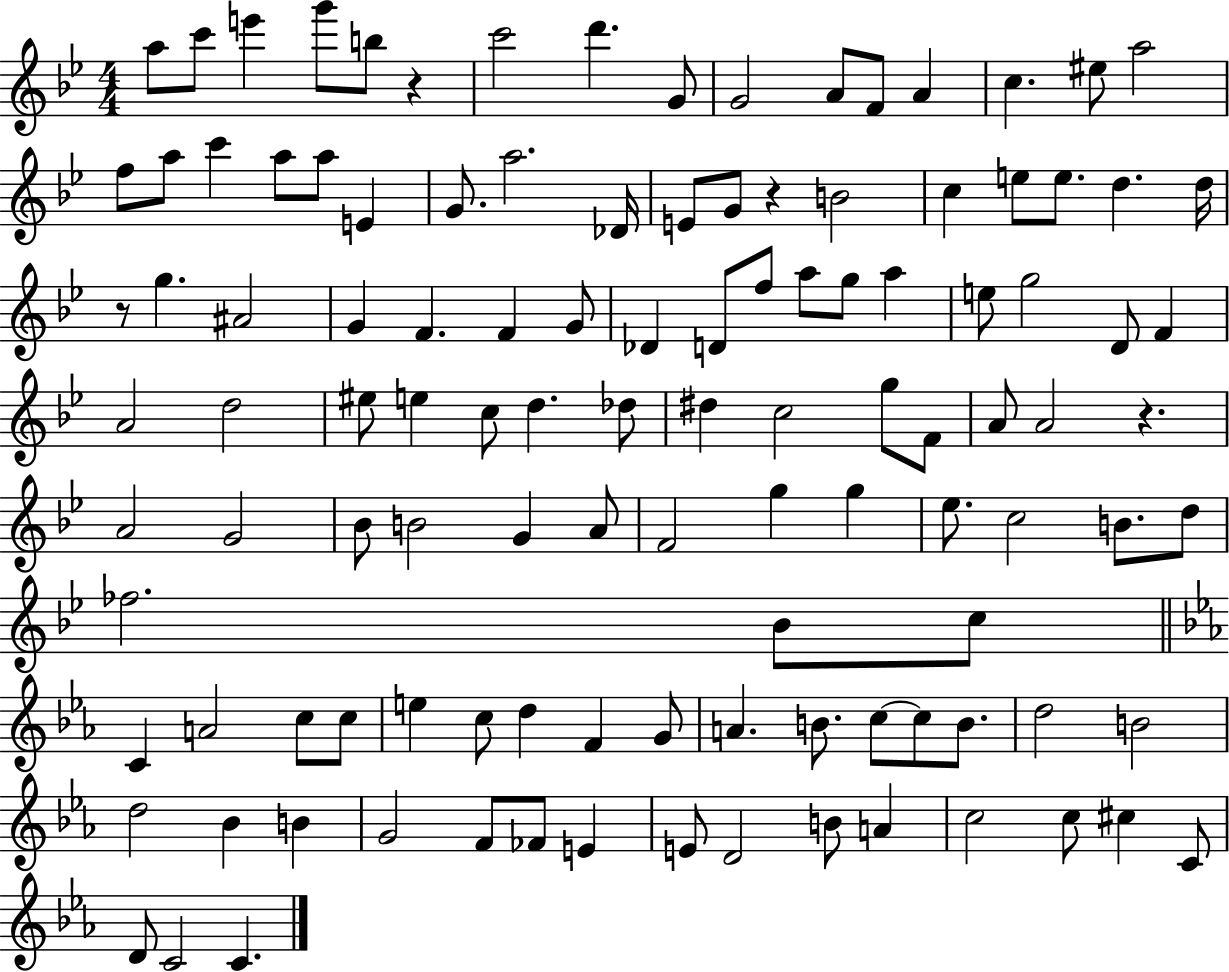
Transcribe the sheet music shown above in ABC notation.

X:1
T:
M:4/4
L:1/8
K:Bb
a c' =e'2 g' =b z2 | c'4 d'3 G | G4 A F A2 | c3 ^e a4 |
f a c'2 a a =E2 | G3/2 a6 _D/2 | =E G z2 =B4 | c2 =e =e3/2 d3 d/2 |
z g3 ^A4 | G2 F3 F2 G | _D2 =D f a g a2 | =e g4 D F2 |
A4 d4 | ^e =e2 c d3 _d | ^d2 c4 g F | A A4 z3 |
A4 G4 | B =B4 G2 A | F4 g2 g2 | e3/2 c4 =B3/2 d |
_f6 B c ||
K:Cm
C2 =A4 c c | =e2 c d2 F2 G | =A3 =B3/2 c- c =B3/2 | d4 =B4 |
d4 B2 =B2 | G4 F _F =E2 | =E D4 =B =A2 | c4 c ^c2 =C |
D C4 C3 |]